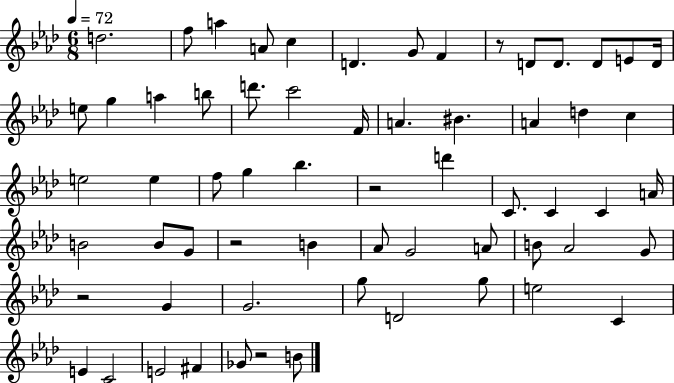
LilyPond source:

{
  \clef treble
  \numericTimeSignature
  \time 6/8
  \key aes \major
  \tempo 4 = 72
  d''2. | f''8 a''4 a'8 c''4 | d'4. g'8 f'4 | r8 d'8 d'8. d'8 e'8 d'16 | \break e''8 g''4 a''4 b''8 | d'''8. c'''2 f'16 | a'4. bis'4. | a'4 d''4 c''4 | \break e''2 e''4 | f''8 g''4 bes''4. | r2 d'''4 | c'8. c'4 c'4 a'16 | \break b'2 b'8 g'8 | r2 b'4 | aes'8 g'2 a'8 | b'8 aes'2 g'8 | \break r2 g'4 | g'2. | g''8 d'2 g''8 | e''2 c'4 | \break e'4 c'2 | e'2 fis'4 | ges'8 r2 b'8 | \bar "|."
}